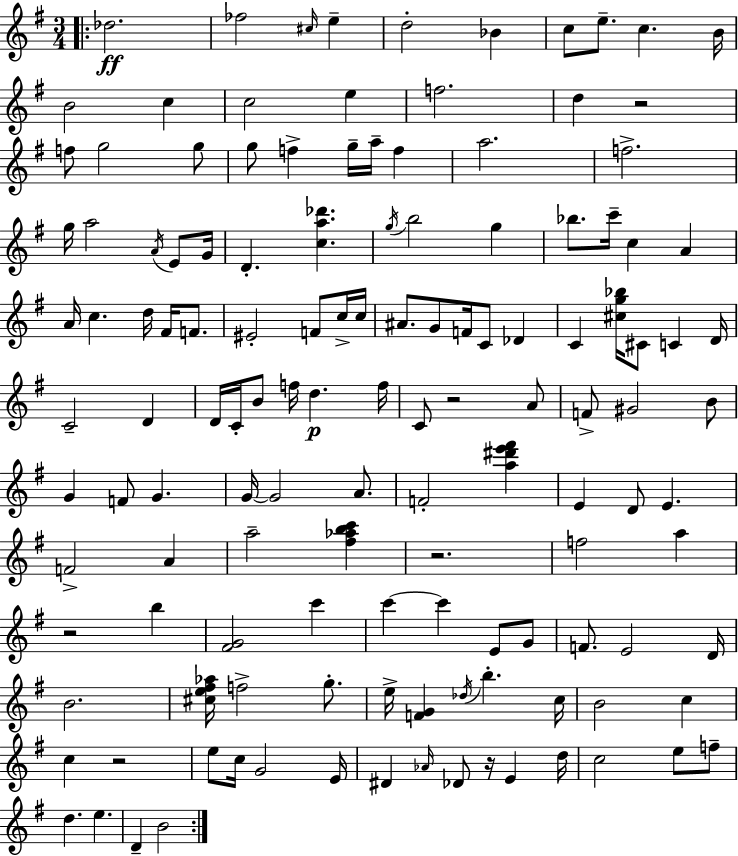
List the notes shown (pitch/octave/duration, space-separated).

Db5/h. Fb5/h {C#5/s} E5/q D5/h Bb4/q C5/e E5/e. C5/q. B4/s B4/h C5/q C5/h E5/q F5/h. D5/q R/h F5/e G5/h G5/e G5/e F5/q G5/s A5/s F5/q A5/h. F5/h. G5/s A5/h {A4/s} E4/e G4/s D4/q. [C5,A5,Db6]/q. {G5/s} B5/h G5/q Bb5/e. C6/s C5/q A4/q A4/s C5/q. D5/s F#4/s F4/e. E#4/h F4/e C5/s C5/s A#4/e. G4/e F4/s C4/e Db4/q C4/q [C#5,G5,Bb5]/s C#4/e C4/q D4/s C4/h D4/q D4/s C4/s B4/e F5/s D5/q. F5/s C4/e R/h A4/e F4/e G#4/h B4/e G4/q F4/e G4/q. G4/s G4/h A4/e. F4/h [A5,D#6,E6,F#6]/q E4/q D4/e E4/q. F4/h A4/q A5/h [F#5,Ab5,B5,C6]/q R/h. F5/h A5/q R/h B5/q [F#4,G4]/h C6/q C6/q C6/q E4/e G4/e F4/e. E4/h D4/s B4/h. [C#5,E5,F#5,Ab5]/s F5/h G5/e. E5/s [F4,G4]/q {Db5/s} B5/q. C5/s B4/h C5/q C5/q R/h E5/e C5/s G4/h E4/s D#4/q {Ab4/s} Db4/e R/s E4/q D5/s C5/h E5/e F5/e D5/q. E5/q. D4/q B4/h